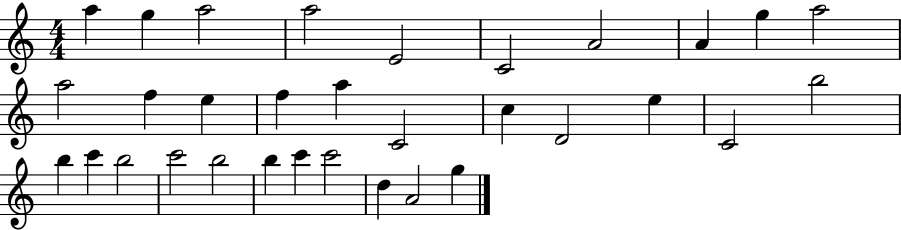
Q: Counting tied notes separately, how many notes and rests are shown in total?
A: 32